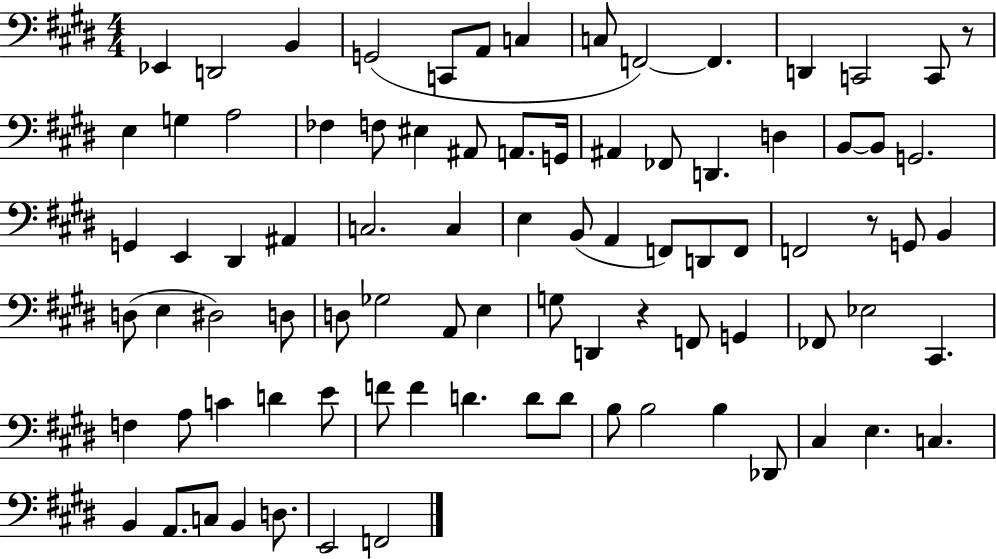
Eb2/q D2/h B2/q G2/h C2/e A2/e C3/q C3/e F2/h F2/q. D2/q C2/h C2/e R/e E3/q G3/q A3/h Fb3/q F3/e E#3/q A#2/e A2/e. G2/s A#2/q Fb2/e D2/q. D3/q B2/e B2/e G2/h. G2/q E2/q D#2/q A#2/q C3/h. C3/q E3/q B2/e A2/q F2/e D2/e F2/e F2/h R/e G2/e B2/q D3/e E3/q D#3/h D3/e D3/e Gb3/h A2/e E3/q G3/e D2/q R/q F2/e G2/q Fb2/e Eb3/h C#2/q. F3/q A3/e C4/q D4/q E4/e F4/e F4/q D4/q. D4/e D4/e B3/e B3/h B3/q Db2/e C#3/q E3/q. C3/q. B2/q A2/e. C3/e B2/q D3/e. E2/h F2/h